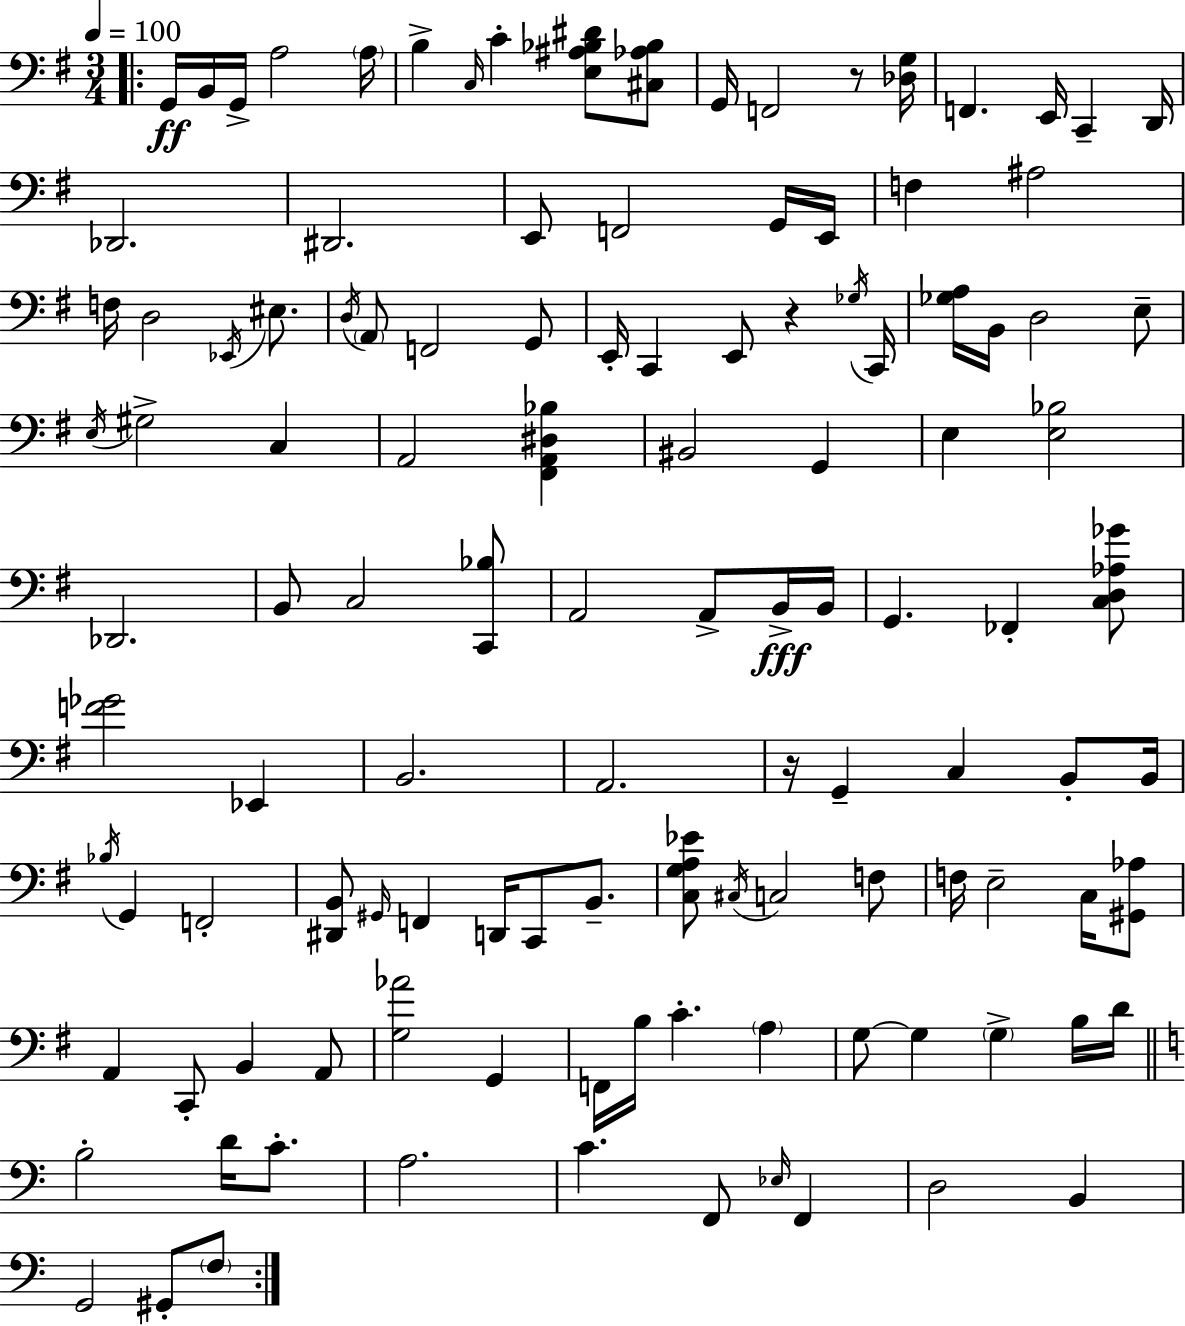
X:1
T:
M:3/4
L:1/8
Q:1/4=100
K:G clef=bass
|: !ff!G,,/2 B,,/2 !accent!G,,/2 A,4 A,/2 | !accent!B,2 {C,/2} .C2 [E,^A,_B,^D] [^C,_A,_B,] | G,,/2 =F,,4 z [_D,G,]/2 | =F,,3 E,,/2 !tenuto!C,,2 D,,/2 |
_D,,6 | ^D,,6 | E,, =F,,4 G,,/2 E,,/2 | =F,2 ^A,4 |
=F,/2 D,4 {/_E,,/2} ^E,3/2 | {/D,/2} A,, =F,,4 G,, | .E,,/2 C,,2 E,, z2 {/_G,/2} C,,/2 | [_G,A,]/2 B,,/2 D,4 !tenuto!E, |
{/E,/2} !accent!^G,4 C,2 | A,,4 [F,,A,,^D,_B,]2 | ^B,,4 G,,2 | E,2 [E,_B,]4 |
_D,,6 | B,, C,4 [C,,_B,] | A,,4 !accent!A,, !fff!!accent!B,,/2 B,,/2 | G,,3 ._F,,2 [C,D,_A,_G] |
[=F_G]4 _E,,2 | B,,6 | A,,6 | z/2 !tenuto!G,,2 C,2 .B,, B,,/2 |
{/_B,/2} G,,2 .=F,,4 | [^D,,B,,] {^G,,/2} =F,,2 =D,,/2 C,, !tenuto!B,,3/2 | [C,G,A,_E] {/^C,/2} =C,4 =F, | =F,/2 !tenuto!E,4 C,/2 [^G,,_A,] |
A,,2 .C,, B,,2 A,, | [G,_A]4 G,,2 | =F,,/2 B,/2 .C3 A,2 | G,- G,2 !accent!G,2 B,/2 D/2 ||
K:Am clef=bass
.B,4 D/2 .C3/2 | A,6 | C3 F,, {_E,/2} F,,2 | D,4 B,,2 |
G,,4 .^G,, F, :|